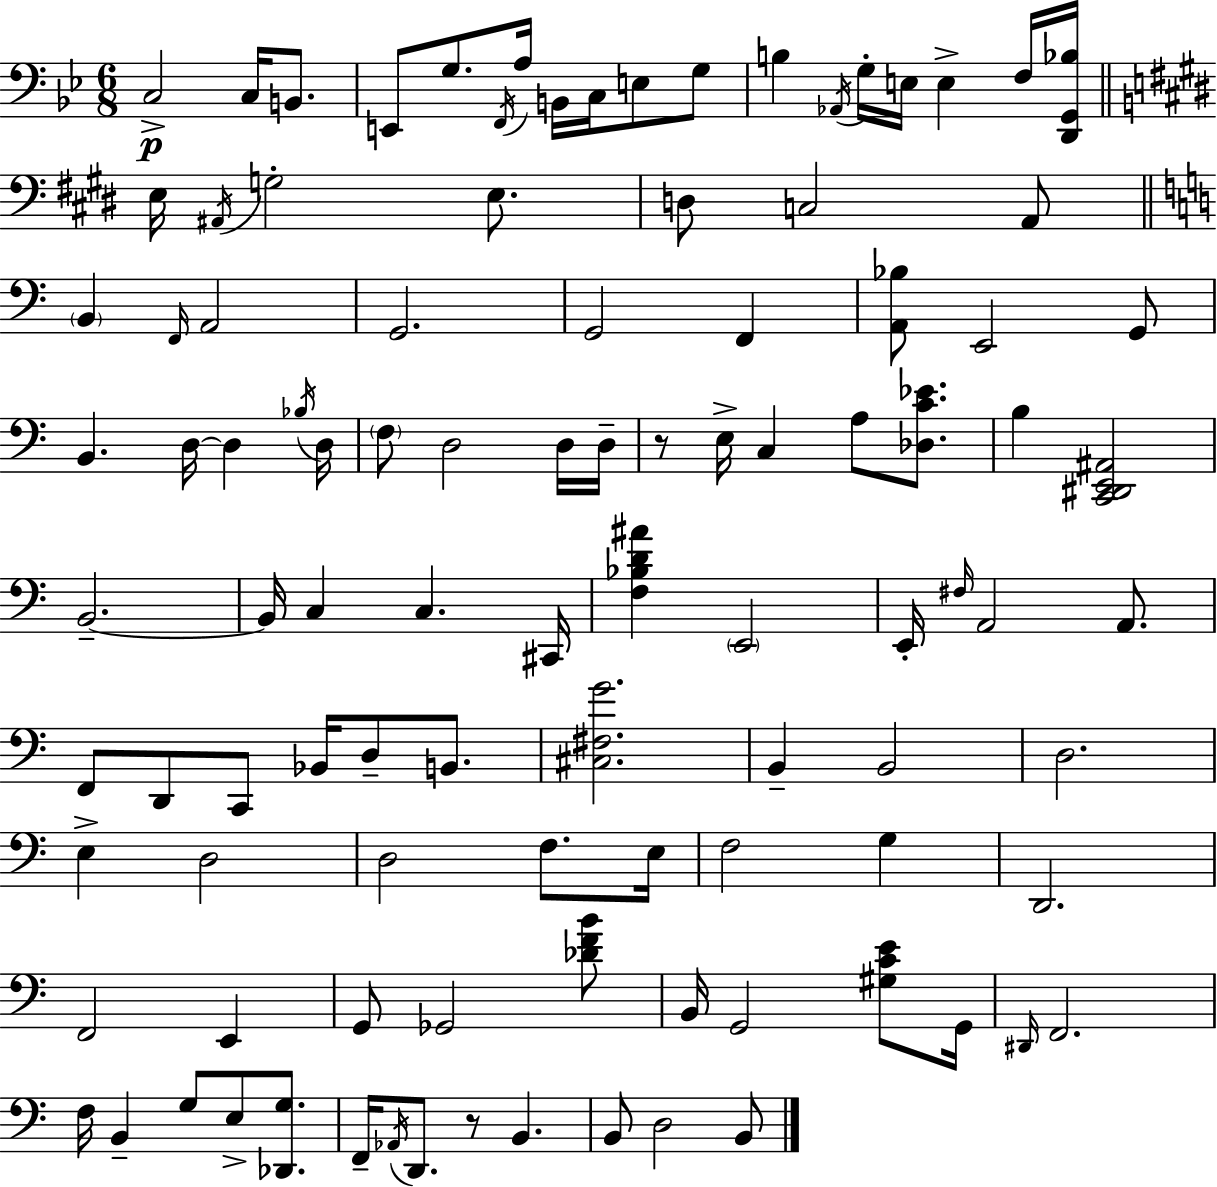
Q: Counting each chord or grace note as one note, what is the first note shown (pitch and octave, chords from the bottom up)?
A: C3